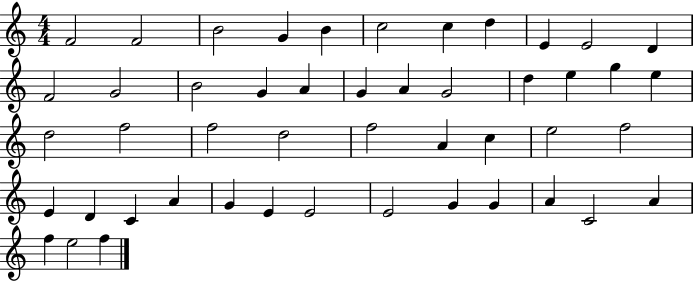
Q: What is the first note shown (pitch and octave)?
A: F4